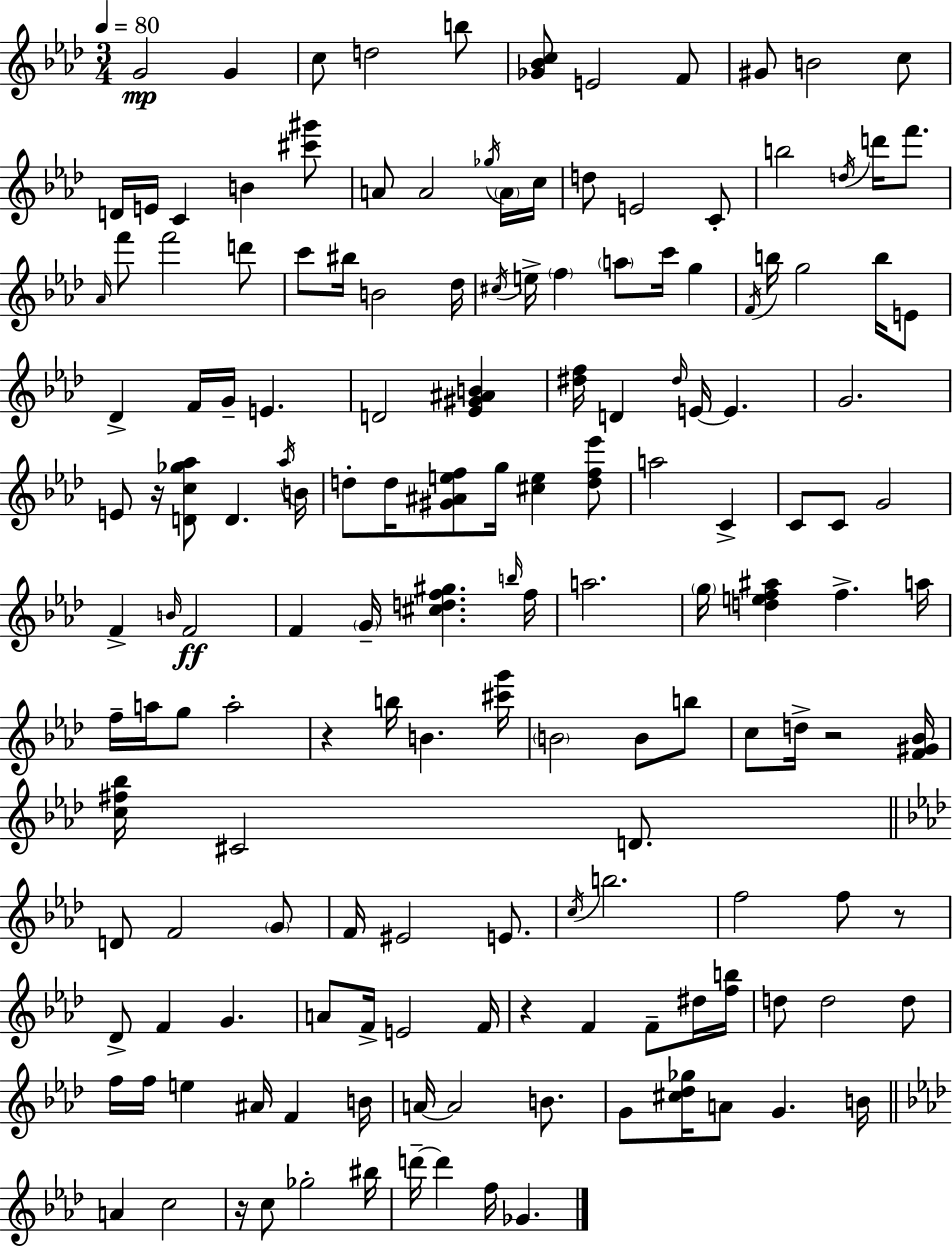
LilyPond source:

{
  \clef treble
  \numericTimeSignature
  \time 3/4
  \key aes \major
  \tempo 4 = 80
  g'2\mp g'4 | c''8 d''2 b''8 | <ges' bes' c''>8 e'2 f'8 | gis'8 b'2 c''8 | \break d'16 e'16 c'4 b'4 <cis''' gis'''>8 | a'8 a'2 \acciaccatura { ges''16 } \parenthesize a'16 c''16 | d''8 e'2 c'8-. | b''2 \acciaccatura { d''16 } d'''16 f'''8. | \break \grace { aes'16 } f'''8 f'''2 d'''8 | c'''8 bis''16 b'2 des''16 | \acciaccatura { cis''16 } e''16-> \parenthesize f''4 \parenthesize a''8 c'''16 g''4 | \acciaccatura { f'16 } b''16 g''2 b''16 e'8 | \break des'4-> f'16 g'16-- e'4. | d'2 <ees' gis' ais' b'>4 | <dis'' f''>16 d'4 \grace { dis''16 } e'16~ e'4. | g'2. | \break e'8 r16 <d' c'' ges'' aes''>8 d'4. \acciaccatura { aes''16 } b'16 | d''8-. d''16 <gis' ais' e'' f''>8 g''16 <cis'' e''>4 <d'' f'' ees'''>8 | a''2 c'4-> | c'8 c'8 g'2 | \break f'4-> \grace { b'16 } f'2\ff | f'4 \parenthesize g'16-- <cis'' d'' f'' gis''>4. \grace { b''16 } f''16 | a''2. | \parenthesize g''16 <d'' e'' f'' ais''>4 f''4.-> a''16 | \break f''16-- a''16 g''8 a''2-. | r4 b''16 b'4. <cis''' g'''>16 | \parenthesize b'2 b'8 b''8 | c''8 d''16-> r2 <f' gis' bes'>16 | \break <c'' fis'' bes''>16 cis'2 d'8. | \bar "||" \break \key aes \major d'8 f'2 \parenthesize g'8 | f'16 eis'2 e'8. | \acciaccatura { c''16 } b''2. | f''2 f''8 r8 | \break des'8-> f'4 g'4. | a'8 f'16-> e'2 f'16 | r4 f'4 f'8-- dis''16 <f'' b''>16 | d''8 d''2 d''8 | \break f''16 f''16 e''4 ais'16 f'4 b'16 | a'16~ a'2 b'8. | g'8 <cis'' des'' ges''>16 a'8 g'4. b'16 | \bar "||" \break \key f \minor a'4 c''2 | r16 c''8 ges''2-. bis''16 | d'''16--~ d'''4 f''16 ges'4. | \bar "|."
}